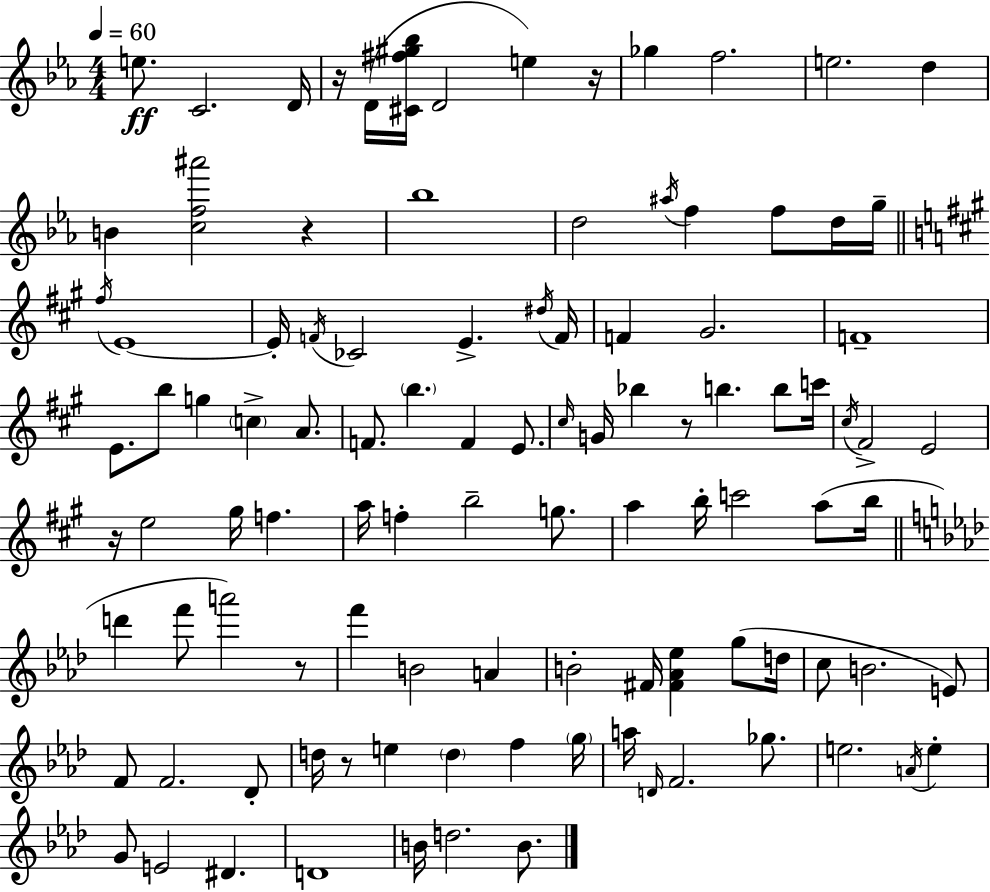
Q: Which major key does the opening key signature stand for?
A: Eb major